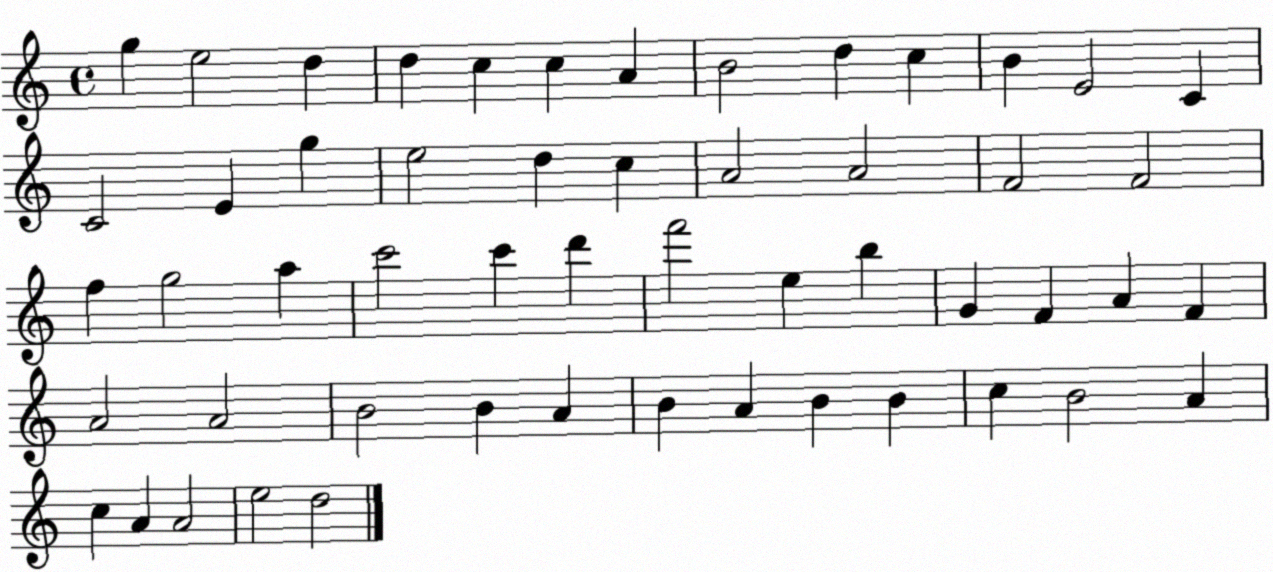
X:1
T:
M:C
L:1/8
K:C
g2 e4 d2 | d2 c2 c2 A2 | B4 d2 c2 | B2 E4 C2 |
C4 E2 g2 | e4 d2 c2 | A4 A4 | F4 F4 |
f2 g4 a2 | c'4 c'2 d'2 | f'4 e2 b2 | G2 F2 A2 F2 |
A4 A4 | B4 B2 A2 | B2 A2 B2 B2 | c2 B4 A2 |
c2 A2 A4 | e4 d4 |]